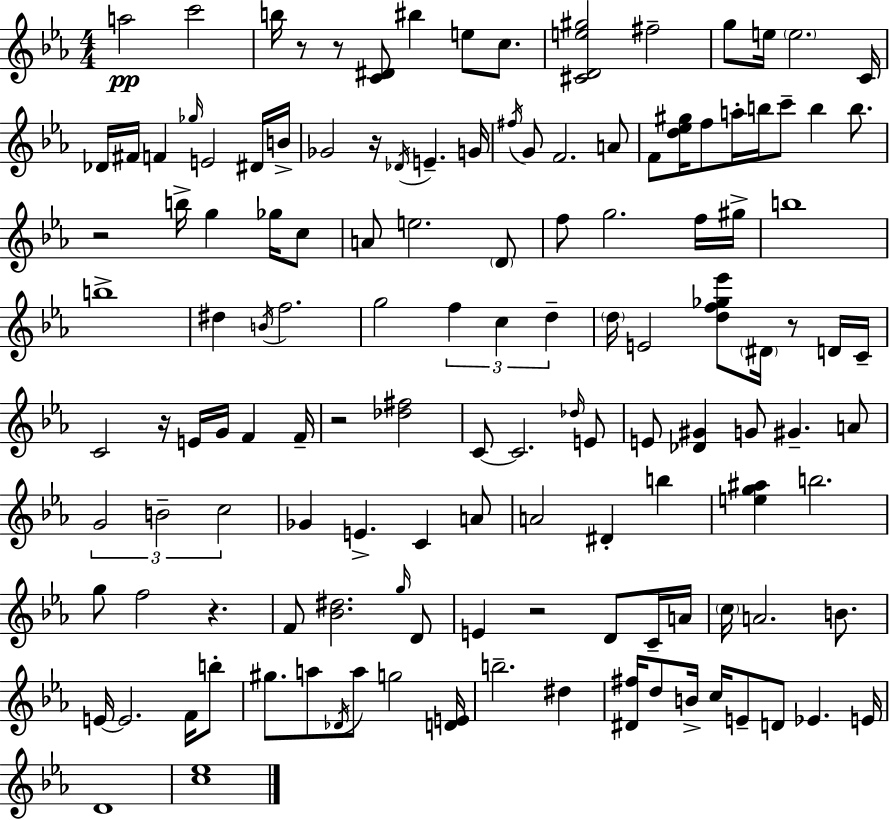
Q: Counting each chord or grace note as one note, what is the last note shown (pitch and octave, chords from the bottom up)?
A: [C5,Eb5]